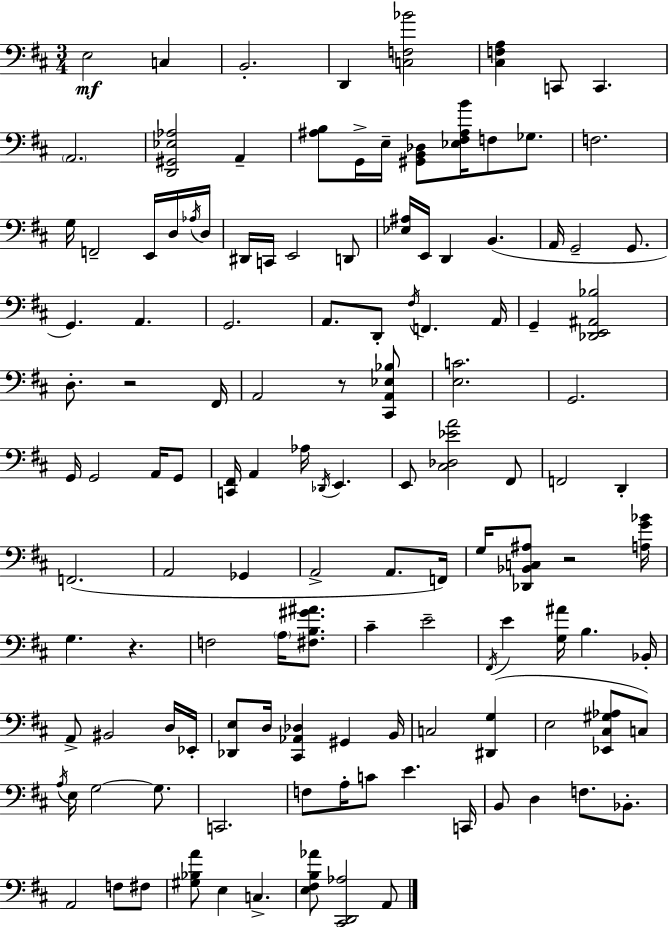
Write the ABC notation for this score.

X:1
T:
M:3/4
L:1/8
K:D clef=bass
!mf!E,4 =C,2 | .B,,6 | D,,2 [=C,=F,_B]4 | [C,=F,A,]2 =C,, =C,,3 |
A,,6 | [D,,^G,,_E,_A,]4 !tenuto!=A,,2 | [^A,B,] !accent!G,,/2 !tenuto!E,/2 [^G,,B,,_D,] [_E,F,^A,B]/2 =F, _G,3/2 | =F,6 |
G,/2 !tenuto!=F,,4 E,,/2 D,/2 {/_A,/2} D,/2 | ^D,,/2 =C,,/2 E,,4 =D,, | [_E,^A,]/2 =E,,/2 D,,2 (B,,3 | A,,/2 !tenuto!G,,4 G,,3/2 |
G,,3) A,,3 | G,,6 | A,,3/2 .D,, {/F,/2} =F,,3 A,,/2 | !tenuto!G,,2 [_D,,E,,^A,,_B,]4 |
.D,3/2 z4 F,,/2 | A,,4 z [C,,A,,_E,_B,] | [E,=C]6 | G,,6 |
G,,/2 G,,4 A,,/2 G,, | [=C,,F,,]/2 A,,2 _A,/2 {/_D,,/2} E,,3 | E,, [C,_D,_EA]4 F,, | =F,,4 .D,,2 |
(=F,,6 | A,,4 _G,,2 | !accent!A,,4 A,,3/2 =F,,/2) | G,/2 [_D,,_B,,=C,^A,] z4 [=A,G_B]/2 |
G,3 z3 | =F,4 A,/2 [^F,B,^G^A]3/2 | !tenuto!C2 !tenuto!E4 | {/F,,/2} E2 [G,^A]/2 B,3 ._B,,/2 |
!accent!A,, ^B,,4 D,/2 ._E,,/2 | [_D,,E,] =D,/2 [C,,_A,,_D,]2 ^G,,2 B,,/2 | =C,4 ([^D,,G,]2 | E,4 [_E,,C,^G,_A,] =C,) |
{/A,/2} E,/2 G,4- G,3/2 | =C,,6 | =F, .A,/2 =C E3 =C,,/2 | B,, D,2 =F,3/2 ._B,,3/2 |
A,,4 =F, ^F, | [^G,_B,A] E,2 !accent!=C,3 | [E,F,B,_A] [C,,D,,_A,]4 =A,, |]